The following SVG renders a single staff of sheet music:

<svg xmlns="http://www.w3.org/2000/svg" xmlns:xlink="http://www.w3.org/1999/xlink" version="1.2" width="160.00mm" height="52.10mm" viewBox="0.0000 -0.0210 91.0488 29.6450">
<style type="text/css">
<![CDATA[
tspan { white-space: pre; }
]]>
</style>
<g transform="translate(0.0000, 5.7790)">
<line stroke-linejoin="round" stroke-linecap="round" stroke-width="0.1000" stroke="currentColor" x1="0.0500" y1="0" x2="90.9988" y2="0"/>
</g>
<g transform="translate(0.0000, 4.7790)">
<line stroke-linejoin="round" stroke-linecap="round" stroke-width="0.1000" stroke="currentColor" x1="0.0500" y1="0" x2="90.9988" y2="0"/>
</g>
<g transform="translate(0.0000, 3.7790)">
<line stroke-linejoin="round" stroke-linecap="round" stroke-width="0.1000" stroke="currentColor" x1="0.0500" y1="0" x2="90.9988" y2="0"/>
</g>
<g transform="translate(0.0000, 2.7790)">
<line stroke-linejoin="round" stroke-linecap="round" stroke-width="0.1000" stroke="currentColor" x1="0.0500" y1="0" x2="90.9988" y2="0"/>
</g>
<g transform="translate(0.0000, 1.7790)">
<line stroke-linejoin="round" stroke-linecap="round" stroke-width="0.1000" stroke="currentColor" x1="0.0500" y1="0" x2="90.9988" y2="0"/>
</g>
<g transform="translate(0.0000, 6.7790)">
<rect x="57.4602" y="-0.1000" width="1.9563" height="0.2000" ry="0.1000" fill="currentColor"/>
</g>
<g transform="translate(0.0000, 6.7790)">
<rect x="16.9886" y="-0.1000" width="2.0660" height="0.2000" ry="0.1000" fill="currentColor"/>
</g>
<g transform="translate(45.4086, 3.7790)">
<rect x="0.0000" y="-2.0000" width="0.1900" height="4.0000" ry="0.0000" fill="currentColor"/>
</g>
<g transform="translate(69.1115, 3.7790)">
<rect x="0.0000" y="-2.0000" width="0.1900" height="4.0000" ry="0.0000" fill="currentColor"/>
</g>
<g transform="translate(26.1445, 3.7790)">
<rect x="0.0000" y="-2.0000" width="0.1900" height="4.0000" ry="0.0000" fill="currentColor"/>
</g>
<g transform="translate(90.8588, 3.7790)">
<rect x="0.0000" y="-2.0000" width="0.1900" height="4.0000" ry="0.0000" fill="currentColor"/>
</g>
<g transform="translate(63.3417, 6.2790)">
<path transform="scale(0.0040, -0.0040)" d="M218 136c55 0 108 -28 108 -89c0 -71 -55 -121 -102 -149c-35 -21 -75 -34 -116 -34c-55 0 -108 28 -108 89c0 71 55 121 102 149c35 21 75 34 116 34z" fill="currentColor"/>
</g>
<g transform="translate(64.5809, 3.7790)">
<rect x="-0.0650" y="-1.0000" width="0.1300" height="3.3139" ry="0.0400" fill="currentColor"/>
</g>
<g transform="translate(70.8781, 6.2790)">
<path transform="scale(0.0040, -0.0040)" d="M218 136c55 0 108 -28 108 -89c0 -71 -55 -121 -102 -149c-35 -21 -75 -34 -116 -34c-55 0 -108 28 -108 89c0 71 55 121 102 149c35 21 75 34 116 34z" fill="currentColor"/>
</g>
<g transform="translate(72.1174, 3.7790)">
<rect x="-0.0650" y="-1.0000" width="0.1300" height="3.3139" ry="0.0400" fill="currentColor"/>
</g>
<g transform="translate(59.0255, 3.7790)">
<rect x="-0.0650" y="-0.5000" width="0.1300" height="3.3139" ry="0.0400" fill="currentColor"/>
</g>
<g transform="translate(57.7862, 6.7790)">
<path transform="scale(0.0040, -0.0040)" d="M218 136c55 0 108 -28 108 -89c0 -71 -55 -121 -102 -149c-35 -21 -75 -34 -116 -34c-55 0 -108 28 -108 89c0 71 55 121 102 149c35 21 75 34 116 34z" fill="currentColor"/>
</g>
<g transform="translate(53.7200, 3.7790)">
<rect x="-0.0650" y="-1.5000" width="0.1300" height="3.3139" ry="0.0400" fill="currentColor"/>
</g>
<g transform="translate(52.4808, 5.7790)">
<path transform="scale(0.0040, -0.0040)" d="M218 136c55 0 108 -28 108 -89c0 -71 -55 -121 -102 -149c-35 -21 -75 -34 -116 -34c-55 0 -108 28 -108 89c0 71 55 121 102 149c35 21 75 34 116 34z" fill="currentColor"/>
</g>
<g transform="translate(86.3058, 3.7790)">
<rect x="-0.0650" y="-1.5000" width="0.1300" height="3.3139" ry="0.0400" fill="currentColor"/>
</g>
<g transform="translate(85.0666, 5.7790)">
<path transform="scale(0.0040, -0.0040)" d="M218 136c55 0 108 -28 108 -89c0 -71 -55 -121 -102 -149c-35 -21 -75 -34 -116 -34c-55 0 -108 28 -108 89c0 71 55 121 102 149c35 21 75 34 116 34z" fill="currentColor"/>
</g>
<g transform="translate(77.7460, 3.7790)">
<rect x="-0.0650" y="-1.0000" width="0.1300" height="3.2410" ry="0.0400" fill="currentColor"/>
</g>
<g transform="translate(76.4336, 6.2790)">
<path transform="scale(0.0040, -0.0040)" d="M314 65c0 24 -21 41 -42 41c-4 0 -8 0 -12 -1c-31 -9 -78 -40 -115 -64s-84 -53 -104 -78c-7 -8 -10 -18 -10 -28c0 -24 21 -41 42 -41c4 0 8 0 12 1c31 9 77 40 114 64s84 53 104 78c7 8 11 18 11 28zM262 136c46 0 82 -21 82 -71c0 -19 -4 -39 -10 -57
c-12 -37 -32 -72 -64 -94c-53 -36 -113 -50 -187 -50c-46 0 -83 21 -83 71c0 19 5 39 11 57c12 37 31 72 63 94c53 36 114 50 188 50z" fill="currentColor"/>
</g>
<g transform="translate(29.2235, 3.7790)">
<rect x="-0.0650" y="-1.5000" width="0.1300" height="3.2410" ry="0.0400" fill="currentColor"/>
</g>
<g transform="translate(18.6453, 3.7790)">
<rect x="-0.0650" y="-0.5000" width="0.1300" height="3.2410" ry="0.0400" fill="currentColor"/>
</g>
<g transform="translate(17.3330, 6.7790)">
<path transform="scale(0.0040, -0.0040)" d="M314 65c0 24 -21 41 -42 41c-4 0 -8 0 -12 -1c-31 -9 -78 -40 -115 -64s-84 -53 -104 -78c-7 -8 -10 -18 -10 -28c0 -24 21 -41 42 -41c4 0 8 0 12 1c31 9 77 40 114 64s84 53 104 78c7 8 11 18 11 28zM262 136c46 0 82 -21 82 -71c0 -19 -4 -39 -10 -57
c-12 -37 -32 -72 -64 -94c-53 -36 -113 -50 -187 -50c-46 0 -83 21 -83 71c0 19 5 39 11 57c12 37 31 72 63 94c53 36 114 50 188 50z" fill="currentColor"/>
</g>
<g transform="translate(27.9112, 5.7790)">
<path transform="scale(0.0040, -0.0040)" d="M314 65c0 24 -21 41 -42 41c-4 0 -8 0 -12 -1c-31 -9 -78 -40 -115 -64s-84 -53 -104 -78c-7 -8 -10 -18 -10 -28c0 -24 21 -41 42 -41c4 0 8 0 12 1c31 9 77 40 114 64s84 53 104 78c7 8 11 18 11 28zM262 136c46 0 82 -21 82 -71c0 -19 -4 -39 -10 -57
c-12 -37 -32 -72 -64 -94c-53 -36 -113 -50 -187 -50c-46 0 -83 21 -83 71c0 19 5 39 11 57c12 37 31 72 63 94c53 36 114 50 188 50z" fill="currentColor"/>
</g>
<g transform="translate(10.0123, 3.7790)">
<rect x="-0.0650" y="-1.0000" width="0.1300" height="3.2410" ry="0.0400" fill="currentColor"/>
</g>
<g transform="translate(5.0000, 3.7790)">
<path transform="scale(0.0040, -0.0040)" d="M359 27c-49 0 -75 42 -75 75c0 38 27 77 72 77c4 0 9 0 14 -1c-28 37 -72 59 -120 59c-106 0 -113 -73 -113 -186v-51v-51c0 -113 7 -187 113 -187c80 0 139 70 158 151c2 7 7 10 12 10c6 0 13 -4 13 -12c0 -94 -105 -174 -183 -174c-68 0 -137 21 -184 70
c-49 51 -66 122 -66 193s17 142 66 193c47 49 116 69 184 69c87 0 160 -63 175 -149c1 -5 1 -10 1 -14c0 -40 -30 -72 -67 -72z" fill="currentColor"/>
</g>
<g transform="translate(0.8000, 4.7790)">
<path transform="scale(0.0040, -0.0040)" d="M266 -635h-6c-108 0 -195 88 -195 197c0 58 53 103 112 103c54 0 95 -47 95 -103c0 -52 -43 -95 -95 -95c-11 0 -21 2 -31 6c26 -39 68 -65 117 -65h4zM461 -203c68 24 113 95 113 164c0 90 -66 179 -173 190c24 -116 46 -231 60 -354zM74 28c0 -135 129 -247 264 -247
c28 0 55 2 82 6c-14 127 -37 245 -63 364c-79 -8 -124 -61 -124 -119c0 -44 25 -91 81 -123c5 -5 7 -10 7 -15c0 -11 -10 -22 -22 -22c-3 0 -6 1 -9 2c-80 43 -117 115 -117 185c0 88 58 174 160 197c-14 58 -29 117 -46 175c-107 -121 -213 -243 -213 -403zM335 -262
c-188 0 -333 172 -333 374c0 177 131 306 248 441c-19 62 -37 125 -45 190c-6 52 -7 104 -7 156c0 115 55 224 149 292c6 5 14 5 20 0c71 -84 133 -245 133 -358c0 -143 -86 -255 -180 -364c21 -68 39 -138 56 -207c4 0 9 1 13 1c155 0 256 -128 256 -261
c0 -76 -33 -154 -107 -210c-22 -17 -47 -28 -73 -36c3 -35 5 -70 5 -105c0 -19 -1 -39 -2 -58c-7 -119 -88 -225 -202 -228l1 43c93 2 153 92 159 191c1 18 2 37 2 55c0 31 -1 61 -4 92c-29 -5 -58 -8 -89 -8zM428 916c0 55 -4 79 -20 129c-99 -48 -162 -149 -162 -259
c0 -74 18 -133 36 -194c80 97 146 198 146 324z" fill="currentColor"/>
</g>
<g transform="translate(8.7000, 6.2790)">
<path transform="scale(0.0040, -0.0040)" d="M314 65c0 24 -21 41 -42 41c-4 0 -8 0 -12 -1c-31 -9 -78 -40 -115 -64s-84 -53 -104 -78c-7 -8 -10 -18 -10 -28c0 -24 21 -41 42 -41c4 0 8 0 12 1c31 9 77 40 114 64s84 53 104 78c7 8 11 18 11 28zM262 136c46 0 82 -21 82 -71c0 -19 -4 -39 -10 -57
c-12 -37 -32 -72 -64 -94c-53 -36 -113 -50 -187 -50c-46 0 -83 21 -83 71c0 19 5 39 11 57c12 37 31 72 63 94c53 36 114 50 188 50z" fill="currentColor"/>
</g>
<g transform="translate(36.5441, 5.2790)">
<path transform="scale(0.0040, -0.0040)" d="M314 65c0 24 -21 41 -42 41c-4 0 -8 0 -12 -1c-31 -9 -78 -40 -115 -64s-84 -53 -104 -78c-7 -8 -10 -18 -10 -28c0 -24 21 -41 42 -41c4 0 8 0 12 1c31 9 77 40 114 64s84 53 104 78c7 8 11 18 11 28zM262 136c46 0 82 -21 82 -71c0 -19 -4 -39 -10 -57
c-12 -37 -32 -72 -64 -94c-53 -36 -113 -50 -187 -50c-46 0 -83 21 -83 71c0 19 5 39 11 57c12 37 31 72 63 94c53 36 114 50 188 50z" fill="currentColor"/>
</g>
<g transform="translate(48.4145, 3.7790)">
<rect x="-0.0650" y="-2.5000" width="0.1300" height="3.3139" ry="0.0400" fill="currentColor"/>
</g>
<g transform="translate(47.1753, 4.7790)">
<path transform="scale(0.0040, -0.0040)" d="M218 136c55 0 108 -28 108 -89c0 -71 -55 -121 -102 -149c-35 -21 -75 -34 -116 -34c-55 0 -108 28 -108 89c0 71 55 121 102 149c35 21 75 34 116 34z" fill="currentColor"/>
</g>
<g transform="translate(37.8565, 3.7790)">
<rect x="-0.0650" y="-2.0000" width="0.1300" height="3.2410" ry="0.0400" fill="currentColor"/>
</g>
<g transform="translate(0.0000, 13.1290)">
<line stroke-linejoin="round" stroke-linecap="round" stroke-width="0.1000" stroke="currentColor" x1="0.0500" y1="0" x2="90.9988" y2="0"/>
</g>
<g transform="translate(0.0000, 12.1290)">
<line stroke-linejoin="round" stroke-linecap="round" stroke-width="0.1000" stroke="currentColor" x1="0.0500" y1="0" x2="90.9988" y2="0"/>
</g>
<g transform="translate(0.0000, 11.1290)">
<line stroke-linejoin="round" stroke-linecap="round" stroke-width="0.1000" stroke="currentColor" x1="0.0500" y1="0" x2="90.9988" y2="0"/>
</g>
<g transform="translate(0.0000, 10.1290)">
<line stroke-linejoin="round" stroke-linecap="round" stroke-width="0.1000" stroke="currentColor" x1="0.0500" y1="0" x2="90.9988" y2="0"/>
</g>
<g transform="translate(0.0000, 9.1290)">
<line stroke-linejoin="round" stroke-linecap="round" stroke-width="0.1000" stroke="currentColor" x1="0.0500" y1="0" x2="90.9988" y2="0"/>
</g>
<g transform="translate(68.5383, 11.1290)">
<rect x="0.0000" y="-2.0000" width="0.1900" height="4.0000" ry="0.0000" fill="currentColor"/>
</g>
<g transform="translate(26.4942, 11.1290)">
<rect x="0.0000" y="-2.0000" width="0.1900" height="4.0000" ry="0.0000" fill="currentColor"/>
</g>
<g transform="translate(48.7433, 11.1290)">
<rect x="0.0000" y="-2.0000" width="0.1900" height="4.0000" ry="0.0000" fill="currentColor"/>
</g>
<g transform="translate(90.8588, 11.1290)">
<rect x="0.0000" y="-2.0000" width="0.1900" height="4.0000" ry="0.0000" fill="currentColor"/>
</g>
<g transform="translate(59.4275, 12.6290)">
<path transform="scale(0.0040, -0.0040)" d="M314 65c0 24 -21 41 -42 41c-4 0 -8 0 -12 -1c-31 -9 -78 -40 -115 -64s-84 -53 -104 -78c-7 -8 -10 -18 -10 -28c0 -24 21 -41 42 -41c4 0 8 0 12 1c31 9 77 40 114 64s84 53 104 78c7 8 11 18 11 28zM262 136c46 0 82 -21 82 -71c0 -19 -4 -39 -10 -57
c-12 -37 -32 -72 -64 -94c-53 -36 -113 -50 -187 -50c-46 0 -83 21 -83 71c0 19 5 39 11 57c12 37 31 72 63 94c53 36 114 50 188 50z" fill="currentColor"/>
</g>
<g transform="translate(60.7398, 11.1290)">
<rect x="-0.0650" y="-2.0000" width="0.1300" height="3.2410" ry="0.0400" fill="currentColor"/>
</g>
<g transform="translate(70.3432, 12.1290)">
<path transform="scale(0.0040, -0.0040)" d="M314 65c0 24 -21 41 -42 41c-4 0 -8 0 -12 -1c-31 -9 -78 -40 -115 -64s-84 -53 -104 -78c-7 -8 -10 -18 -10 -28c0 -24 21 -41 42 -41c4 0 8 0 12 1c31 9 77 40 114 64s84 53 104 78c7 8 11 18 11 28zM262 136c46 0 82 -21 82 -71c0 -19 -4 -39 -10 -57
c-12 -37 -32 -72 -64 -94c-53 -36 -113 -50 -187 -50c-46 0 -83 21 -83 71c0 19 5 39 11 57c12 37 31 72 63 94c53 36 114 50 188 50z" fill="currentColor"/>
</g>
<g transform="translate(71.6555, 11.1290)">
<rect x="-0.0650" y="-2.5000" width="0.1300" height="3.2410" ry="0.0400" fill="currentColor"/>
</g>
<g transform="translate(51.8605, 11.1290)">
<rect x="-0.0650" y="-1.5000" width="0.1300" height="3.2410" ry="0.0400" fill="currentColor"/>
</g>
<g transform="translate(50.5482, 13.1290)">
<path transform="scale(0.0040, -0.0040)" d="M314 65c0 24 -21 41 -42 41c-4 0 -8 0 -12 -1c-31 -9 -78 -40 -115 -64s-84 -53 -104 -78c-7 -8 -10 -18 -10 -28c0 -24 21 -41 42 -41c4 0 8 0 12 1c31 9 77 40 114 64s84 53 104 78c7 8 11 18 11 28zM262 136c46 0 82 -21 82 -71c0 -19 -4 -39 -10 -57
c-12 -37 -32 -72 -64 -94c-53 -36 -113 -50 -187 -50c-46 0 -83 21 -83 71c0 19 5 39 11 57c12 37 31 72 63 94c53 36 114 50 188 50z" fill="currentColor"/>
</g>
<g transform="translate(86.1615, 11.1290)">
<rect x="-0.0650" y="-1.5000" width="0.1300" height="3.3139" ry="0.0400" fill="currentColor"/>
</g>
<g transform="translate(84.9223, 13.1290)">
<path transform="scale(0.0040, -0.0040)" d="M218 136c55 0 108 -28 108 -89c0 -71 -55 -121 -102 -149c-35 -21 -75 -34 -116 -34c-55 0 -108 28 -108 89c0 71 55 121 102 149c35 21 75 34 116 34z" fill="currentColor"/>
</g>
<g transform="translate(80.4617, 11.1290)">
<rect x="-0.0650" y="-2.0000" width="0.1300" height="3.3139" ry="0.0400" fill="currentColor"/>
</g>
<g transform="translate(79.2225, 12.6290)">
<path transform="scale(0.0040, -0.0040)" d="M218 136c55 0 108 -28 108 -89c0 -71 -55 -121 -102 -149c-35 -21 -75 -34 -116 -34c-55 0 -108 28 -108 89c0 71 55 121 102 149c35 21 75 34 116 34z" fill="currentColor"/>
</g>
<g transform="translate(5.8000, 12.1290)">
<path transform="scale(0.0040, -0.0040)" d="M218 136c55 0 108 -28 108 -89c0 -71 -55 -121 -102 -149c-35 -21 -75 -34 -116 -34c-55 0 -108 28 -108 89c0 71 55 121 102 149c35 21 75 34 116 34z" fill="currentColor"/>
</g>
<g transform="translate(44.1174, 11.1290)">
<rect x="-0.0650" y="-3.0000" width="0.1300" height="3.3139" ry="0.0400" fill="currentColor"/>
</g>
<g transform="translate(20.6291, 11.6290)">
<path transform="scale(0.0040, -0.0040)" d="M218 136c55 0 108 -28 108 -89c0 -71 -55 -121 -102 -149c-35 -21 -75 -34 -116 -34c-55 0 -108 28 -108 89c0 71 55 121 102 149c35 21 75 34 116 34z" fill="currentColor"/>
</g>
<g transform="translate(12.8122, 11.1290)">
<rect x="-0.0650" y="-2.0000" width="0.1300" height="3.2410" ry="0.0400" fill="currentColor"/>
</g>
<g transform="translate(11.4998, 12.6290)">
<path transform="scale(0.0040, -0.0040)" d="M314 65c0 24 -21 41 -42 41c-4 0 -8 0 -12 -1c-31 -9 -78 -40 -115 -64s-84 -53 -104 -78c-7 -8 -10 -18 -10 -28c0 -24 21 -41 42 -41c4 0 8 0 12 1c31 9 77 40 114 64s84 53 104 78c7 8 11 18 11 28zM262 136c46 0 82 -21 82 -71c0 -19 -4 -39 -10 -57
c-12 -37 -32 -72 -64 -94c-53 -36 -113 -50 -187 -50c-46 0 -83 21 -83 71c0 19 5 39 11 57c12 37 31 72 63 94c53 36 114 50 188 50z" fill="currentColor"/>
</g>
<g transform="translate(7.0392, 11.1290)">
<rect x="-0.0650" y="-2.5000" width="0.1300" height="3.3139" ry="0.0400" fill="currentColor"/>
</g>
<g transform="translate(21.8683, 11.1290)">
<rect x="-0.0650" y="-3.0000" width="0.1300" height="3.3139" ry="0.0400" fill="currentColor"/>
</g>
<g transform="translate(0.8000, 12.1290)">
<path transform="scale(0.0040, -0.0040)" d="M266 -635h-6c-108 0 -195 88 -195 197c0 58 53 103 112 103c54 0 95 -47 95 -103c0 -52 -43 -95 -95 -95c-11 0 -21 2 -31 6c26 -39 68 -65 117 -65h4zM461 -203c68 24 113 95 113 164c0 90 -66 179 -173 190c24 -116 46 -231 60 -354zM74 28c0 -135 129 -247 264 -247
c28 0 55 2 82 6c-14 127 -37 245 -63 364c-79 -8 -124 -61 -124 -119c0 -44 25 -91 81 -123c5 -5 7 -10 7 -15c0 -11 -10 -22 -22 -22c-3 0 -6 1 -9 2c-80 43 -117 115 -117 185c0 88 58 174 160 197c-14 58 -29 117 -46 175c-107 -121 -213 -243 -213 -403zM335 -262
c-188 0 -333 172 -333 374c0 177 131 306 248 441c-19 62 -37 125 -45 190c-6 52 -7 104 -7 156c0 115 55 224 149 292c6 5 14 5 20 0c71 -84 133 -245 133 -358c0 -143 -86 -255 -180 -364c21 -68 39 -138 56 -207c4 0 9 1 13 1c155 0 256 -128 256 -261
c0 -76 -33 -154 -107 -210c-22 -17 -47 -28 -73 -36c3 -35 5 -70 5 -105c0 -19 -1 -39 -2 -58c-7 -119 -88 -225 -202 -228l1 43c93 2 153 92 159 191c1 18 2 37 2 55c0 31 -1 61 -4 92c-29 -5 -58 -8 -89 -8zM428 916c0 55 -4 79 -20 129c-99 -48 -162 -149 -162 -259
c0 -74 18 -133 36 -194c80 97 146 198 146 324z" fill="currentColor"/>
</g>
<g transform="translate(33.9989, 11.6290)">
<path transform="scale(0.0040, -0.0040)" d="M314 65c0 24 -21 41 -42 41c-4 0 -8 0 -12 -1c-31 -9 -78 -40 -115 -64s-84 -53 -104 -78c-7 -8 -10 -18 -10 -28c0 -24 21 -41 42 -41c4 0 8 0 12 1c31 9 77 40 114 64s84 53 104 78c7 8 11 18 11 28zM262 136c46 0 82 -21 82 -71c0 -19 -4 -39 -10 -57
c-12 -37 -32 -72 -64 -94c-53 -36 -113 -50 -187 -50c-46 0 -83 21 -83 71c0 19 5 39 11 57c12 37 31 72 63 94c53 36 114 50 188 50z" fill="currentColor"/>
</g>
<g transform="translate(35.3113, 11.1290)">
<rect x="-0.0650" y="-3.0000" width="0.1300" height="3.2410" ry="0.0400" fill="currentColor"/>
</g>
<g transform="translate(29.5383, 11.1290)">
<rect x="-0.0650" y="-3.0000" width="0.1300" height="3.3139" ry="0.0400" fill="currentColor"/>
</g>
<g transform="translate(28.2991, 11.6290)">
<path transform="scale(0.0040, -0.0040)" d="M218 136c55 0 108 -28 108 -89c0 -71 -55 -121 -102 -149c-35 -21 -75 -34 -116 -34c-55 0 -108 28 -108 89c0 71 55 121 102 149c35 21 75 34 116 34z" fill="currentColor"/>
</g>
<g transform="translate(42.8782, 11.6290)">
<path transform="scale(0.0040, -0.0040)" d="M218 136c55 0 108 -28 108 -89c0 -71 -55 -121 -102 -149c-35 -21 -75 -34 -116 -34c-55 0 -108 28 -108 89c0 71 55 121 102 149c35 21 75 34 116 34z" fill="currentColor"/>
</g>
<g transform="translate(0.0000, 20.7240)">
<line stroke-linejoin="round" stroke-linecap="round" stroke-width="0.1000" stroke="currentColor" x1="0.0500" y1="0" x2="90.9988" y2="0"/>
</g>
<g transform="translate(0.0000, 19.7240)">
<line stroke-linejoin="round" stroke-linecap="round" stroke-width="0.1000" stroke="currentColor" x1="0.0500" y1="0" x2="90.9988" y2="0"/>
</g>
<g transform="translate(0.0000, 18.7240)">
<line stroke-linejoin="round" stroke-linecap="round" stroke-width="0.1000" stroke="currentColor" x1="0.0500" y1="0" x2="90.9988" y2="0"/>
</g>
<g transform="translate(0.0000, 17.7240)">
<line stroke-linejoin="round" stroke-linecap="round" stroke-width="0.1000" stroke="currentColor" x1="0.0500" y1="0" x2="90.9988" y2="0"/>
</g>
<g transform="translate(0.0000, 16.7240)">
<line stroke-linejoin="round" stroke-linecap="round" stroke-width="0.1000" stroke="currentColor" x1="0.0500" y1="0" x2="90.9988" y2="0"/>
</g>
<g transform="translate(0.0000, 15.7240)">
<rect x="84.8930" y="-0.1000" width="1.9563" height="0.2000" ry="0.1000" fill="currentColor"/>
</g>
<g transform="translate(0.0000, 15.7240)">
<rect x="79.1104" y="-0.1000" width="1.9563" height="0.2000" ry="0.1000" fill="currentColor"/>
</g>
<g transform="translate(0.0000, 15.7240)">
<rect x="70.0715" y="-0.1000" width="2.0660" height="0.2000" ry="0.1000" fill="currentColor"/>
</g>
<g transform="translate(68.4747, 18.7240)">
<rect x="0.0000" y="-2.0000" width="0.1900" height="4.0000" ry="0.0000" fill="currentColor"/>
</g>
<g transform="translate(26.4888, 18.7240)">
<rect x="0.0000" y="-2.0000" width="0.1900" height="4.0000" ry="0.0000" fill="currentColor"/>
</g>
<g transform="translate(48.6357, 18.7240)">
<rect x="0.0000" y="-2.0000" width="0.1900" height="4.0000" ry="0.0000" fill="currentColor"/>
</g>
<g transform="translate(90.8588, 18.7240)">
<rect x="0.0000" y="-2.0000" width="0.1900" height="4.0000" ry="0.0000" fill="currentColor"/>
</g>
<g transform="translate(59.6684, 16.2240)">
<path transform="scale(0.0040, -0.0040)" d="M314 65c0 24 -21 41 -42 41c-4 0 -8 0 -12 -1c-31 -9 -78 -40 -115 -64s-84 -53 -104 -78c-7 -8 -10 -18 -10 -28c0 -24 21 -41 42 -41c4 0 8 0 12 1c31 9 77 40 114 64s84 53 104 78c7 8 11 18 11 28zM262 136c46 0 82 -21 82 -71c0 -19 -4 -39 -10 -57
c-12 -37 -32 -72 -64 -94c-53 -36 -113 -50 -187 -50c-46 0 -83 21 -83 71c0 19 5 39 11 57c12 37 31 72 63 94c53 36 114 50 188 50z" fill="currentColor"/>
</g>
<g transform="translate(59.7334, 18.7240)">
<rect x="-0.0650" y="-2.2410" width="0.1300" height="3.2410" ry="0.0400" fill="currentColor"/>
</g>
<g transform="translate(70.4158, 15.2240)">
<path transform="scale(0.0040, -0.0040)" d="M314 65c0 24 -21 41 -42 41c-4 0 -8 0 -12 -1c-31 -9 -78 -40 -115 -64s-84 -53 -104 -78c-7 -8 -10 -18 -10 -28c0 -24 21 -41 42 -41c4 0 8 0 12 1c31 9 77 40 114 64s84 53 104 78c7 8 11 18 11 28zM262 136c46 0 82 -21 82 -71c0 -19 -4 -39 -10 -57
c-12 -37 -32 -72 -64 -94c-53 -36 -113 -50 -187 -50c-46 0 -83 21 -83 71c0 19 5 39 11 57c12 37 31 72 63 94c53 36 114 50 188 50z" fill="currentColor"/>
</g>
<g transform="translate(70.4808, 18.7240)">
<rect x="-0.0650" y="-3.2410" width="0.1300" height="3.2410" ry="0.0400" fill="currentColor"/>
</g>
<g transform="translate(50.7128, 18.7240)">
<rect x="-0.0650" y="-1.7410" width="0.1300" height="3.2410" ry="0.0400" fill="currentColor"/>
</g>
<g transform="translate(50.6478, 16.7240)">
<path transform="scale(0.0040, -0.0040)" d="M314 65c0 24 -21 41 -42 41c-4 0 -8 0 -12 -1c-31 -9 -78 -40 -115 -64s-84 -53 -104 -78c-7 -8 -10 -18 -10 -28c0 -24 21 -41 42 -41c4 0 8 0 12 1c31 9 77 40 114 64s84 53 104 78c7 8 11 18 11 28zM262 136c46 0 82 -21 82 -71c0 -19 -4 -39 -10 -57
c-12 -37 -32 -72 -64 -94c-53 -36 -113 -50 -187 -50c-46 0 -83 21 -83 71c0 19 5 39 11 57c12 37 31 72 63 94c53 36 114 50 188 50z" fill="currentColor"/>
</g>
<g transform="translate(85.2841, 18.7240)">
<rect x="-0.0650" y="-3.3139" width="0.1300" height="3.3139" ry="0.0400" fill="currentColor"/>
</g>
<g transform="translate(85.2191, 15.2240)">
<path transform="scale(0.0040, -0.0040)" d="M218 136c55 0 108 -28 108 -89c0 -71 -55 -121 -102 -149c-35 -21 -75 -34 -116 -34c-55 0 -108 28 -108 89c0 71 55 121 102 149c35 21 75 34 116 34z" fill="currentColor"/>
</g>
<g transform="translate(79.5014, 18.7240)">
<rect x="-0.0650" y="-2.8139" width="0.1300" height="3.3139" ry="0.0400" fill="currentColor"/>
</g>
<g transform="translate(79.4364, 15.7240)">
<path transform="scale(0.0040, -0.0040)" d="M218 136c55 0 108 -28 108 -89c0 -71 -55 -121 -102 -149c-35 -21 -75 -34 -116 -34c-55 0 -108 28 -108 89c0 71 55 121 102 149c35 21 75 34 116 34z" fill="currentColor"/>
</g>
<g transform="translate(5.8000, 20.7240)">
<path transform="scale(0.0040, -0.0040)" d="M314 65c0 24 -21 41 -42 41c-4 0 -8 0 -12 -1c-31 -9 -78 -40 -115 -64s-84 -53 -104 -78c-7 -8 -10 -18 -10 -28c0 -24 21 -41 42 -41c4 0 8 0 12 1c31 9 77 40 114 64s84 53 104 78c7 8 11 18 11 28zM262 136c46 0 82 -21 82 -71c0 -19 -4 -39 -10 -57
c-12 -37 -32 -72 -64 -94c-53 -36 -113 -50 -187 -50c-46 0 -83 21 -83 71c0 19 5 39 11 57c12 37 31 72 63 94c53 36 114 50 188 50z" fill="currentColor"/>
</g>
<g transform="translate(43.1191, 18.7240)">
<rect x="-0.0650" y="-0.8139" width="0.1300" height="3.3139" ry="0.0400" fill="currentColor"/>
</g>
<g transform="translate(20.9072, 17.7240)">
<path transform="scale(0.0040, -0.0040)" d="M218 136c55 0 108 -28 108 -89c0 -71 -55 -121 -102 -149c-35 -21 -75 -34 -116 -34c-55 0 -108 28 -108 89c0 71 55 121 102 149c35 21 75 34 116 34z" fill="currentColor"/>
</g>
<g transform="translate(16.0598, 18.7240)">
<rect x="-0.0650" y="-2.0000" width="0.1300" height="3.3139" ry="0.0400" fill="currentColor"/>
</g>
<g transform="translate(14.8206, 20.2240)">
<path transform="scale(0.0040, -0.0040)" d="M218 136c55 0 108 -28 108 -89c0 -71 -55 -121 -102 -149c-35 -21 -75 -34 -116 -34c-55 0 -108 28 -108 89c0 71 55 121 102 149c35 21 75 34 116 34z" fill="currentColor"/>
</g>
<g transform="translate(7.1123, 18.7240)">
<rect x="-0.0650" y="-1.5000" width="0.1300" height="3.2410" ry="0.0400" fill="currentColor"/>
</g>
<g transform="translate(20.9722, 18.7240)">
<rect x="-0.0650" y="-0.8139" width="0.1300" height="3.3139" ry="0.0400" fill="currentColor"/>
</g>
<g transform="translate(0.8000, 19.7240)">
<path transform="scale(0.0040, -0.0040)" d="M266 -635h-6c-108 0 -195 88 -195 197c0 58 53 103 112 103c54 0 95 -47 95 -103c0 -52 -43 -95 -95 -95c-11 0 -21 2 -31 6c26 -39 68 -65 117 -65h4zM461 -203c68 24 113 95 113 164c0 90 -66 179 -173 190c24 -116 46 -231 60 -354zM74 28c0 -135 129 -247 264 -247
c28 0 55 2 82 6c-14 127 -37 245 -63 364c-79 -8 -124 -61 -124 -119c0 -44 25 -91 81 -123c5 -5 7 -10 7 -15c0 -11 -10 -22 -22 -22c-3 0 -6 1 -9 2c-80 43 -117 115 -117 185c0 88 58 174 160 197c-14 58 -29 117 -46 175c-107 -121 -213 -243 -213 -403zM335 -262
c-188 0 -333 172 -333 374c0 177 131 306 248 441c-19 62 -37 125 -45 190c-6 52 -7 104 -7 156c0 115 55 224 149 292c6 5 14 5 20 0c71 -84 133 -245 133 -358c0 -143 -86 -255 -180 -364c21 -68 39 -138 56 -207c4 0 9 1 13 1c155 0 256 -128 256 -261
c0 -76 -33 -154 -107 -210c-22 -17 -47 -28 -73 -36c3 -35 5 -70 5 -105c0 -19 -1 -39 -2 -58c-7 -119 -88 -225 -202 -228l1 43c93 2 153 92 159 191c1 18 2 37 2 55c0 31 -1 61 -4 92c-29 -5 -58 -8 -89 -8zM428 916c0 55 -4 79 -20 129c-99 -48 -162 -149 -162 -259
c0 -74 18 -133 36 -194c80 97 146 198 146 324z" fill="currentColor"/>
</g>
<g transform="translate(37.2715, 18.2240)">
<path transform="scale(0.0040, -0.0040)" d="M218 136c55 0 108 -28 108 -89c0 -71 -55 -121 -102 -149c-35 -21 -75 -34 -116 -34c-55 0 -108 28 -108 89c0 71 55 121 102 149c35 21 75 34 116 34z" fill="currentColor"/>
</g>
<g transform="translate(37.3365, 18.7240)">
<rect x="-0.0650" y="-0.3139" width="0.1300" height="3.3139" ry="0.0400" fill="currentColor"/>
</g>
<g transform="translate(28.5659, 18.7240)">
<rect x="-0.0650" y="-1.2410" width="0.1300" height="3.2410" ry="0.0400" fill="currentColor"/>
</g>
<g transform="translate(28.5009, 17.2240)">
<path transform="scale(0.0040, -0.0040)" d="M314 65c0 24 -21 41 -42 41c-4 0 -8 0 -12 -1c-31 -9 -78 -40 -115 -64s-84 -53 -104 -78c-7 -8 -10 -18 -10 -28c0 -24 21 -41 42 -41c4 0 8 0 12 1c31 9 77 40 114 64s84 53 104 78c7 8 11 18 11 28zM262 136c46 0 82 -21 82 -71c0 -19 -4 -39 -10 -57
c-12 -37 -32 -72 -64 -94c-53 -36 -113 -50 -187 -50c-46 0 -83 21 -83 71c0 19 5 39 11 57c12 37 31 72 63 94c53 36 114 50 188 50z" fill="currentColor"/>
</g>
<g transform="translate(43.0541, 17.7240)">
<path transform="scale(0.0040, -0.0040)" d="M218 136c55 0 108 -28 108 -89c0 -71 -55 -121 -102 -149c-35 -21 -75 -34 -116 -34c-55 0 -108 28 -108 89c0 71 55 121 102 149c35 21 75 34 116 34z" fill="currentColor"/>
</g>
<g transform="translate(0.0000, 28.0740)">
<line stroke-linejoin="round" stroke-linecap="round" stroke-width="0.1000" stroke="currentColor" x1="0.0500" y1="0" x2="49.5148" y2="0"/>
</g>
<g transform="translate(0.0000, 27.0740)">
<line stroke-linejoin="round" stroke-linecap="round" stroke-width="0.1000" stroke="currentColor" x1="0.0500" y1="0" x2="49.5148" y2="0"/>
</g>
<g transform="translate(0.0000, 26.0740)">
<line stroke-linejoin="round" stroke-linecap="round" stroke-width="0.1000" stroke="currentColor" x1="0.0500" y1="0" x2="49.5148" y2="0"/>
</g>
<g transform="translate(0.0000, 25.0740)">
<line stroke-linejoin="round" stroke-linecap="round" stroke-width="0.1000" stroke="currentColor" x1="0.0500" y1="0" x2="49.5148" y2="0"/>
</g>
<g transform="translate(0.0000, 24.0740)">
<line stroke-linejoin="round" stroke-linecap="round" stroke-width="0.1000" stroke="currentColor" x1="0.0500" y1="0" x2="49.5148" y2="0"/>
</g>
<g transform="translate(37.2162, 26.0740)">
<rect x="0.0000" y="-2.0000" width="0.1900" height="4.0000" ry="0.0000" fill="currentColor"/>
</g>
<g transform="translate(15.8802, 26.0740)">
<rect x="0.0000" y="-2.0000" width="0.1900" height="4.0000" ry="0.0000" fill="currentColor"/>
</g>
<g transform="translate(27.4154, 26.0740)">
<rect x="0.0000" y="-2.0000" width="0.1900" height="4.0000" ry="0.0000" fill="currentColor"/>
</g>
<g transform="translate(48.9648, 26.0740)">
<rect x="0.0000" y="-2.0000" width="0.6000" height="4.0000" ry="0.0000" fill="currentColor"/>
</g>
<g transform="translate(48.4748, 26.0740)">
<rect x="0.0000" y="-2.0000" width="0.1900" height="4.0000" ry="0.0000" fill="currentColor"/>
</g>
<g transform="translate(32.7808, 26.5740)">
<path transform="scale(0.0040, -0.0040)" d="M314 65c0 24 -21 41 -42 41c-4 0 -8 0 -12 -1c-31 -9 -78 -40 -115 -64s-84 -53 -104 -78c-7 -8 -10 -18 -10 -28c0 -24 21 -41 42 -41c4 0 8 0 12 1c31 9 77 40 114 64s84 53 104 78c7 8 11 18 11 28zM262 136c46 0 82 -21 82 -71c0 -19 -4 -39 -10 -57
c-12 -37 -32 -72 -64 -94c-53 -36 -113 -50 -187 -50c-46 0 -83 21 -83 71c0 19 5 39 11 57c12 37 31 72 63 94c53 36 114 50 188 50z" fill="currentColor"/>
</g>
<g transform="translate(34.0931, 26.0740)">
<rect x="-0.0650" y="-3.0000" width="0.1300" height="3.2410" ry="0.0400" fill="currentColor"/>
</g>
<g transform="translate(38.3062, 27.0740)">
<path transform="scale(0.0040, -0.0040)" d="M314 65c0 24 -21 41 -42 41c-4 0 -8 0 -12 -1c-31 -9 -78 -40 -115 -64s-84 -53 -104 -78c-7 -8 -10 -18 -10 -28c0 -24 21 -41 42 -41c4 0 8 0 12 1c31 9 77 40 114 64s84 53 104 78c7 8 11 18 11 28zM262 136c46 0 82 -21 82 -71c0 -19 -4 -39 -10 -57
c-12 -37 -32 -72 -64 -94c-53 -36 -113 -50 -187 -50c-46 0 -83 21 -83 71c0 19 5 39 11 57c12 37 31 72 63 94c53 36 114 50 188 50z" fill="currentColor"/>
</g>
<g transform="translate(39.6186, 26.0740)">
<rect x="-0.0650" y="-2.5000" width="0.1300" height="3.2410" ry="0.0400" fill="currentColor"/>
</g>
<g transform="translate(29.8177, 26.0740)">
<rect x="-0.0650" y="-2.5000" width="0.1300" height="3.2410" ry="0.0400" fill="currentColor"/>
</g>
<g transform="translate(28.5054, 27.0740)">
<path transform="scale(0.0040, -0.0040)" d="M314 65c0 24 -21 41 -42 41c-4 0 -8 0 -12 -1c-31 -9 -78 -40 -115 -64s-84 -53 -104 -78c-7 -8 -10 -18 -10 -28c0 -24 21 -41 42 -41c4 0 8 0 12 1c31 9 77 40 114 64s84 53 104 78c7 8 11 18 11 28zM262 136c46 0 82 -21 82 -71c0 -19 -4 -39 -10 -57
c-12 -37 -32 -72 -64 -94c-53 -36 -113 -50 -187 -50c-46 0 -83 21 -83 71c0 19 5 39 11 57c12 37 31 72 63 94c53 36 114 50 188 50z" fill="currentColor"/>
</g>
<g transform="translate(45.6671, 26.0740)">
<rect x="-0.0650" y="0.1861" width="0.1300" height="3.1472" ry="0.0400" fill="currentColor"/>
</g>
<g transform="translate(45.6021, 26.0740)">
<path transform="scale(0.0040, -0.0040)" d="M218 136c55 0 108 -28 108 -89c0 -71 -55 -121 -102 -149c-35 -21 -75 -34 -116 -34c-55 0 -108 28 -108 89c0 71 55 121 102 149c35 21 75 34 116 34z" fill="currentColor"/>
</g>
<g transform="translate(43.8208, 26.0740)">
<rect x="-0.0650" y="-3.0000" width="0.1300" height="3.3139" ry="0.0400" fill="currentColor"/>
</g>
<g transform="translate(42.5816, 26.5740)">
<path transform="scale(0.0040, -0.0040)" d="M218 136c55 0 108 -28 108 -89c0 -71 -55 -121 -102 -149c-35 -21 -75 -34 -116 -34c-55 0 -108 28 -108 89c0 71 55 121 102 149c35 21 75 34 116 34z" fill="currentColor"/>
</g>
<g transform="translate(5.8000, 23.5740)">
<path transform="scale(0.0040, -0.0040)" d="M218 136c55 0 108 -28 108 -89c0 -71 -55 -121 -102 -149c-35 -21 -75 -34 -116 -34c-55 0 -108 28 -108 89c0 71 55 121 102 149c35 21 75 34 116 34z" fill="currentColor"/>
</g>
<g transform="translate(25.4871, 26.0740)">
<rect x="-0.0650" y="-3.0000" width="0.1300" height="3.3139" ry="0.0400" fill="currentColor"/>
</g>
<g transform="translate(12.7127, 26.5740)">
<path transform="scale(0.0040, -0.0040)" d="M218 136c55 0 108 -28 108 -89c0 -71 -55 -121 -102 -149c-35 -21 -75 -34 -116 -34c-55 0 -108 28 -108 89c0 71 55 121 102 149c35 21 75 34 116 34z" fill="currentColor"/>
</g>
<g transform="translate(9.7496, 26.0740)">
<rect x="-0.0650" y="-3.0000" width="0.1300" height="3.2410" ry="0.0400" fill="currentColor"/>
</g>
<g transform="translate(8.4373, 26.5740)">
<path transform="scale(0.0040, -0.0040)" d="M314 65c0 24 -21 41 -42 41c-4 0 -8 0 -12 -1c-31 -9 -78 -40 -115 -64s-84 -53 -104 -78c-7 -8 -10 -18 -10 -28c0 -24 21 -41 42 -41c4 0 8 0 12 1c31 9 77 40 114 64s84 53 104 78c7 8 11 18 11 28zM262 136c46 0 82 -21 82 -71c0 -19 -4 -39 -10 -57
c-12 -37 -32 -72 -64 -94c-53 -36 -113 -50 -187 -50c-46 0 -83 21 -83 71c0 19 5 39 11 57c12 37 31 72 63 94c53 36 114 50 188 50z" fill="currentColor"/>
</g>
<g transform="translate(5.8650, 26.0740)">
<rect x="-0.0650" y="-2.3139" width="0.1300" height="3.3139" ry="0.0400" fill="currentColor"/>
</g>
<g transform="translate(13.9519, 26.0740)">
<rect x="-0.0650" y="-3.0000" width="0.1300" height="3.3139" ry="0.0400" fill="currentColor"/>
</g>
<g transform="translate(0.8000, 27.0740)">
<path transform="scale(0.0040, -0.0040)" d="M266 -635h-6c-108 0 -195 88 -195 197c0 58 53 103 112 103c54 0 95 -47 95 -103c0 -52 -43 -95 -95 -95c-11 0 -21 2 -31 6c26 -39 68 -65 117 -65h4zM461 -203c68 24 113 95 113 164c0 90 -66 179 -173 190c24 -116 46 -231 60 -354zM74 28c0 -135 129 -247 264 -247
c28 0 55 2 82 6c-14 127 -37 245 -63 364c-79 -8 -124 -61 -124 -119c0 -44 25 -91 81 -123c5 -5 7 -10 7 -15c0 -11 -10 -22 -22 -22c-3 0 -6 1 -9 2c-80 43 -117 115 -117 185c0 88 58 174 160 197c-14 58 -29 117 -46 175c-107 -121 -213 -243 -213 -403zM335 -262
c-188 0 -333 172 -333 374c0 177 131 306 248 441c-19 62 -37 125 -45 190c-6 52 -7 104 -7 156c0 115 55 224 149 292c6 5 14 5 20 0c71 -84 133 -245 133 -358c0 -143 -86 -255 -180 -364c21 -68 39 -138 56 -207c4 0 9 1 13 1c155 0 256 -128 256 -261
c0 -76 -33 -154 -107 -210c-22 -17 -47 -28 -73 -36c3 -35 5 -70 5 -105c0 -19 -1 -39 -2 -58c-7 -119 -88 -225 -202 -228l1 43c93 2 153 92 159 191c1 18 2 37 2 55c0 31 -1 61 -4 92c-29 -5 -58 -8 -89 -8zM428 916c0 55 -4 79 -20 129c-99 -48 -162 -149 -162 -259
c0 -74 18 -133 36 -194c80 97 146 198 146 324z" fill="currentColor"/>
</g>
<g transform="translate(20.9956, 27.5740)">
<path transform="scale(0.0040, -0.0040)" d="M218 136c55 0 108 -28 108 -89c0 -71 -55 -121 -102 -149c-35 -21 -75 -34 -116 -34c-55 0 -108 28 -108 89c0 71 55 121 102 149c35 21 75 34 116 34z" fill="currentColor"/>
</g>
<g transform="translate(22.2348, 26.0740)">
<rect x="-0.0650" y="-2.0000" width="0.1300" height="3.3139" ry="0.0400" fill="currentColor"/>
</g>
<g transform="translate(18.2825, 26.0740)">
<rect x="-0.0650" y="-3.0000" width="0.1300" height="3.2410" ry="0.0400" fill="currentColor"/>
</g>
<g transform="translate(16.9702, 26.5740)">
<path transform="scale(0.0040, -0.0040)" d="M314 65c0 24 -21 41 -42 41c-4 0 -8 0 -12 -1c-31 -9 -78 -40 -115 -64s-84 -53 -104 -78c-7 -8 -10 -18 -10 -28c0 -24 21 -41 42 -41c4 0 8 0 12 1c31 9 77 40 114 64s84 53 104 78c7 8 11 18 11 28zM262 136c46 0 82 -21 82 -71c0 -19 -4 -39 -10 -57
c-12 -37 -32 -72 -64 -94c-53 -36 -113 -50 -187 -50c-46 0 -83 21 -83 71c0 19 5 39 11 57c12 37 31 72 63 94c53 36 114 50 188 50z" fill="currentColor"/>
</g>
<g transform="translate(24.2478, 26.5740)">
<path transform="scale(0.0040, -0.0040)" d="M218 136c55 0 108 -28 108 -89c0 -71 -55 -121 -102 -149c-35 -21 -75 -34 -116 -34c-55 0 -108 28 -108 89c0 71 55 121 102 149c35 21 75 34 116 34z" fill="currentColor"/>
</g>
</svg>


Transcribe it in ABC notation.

X:1
T:
M:C
L:1/8
K:C
D4 C4 | E4 F4 | G2 E2 C2 D2 | D2 D4 E2 |
G2 F4 A2 | A2 A4 A2 | E4 F4 | G4 F2 E2 |
E4 F2 d2 | e4 c2 d2 | f4 g4 | b4 a2 b2 |
g2 A4 A2 | A4 F2 A2 | G4 A4 | G4 A2 B2 |]